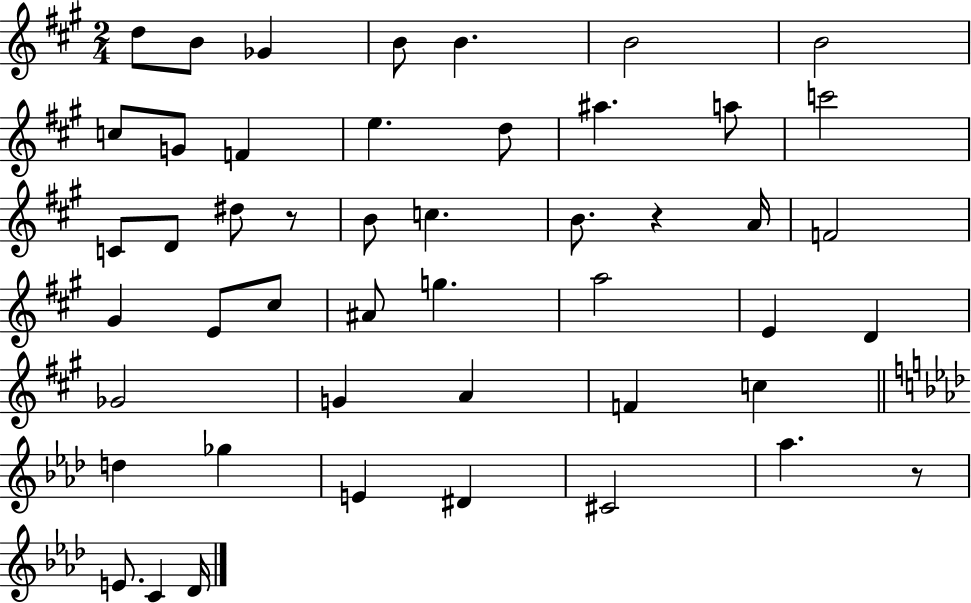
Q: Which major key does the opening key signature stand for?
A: A major